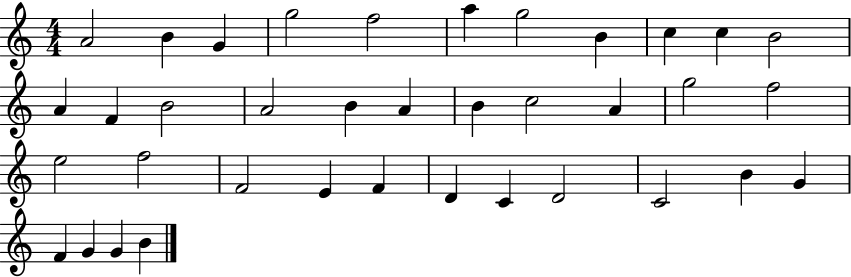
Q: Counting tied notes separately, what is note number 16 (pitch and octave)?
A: B4